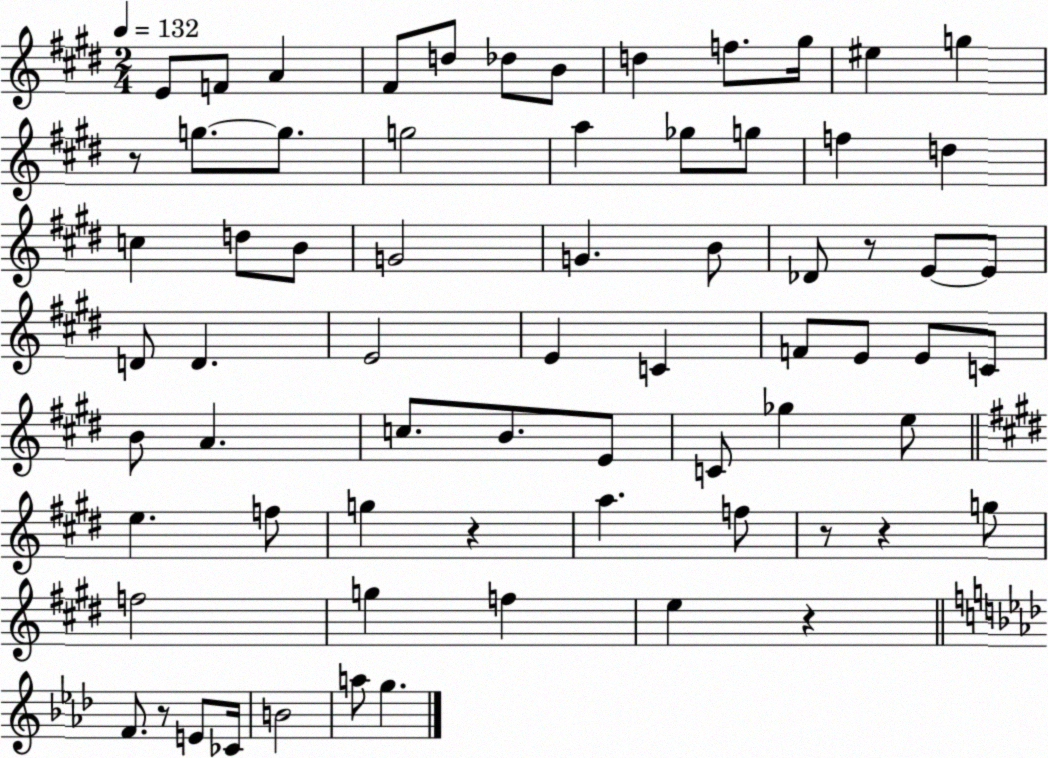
X:1
T:
M:2/4
L:1/8
Q:1/4=132
K:E
E =F A2 | F =d _d B | =d2 =f3/2 g/2 | ^e2 =g2 |
z =g3/2- =g3/2 | =g4 | a2 _g =g | =f2 =d2 |
=c2 =d B | =G4 | =G3 B | _D z E- E |
=D =D3 | E4 | E2 =C2 | =F E E =C |
B A3 | =c3/2 B3/2 E | =C _g2 e ||
K:E
e3 =f | =g2 z2 | a3 =f | z z2 =g |
=f4 | =g2 =f2 | e2 z2 ||
K:Ab
F3/2 z =E _C/2 | =B4 | =a g3 |]